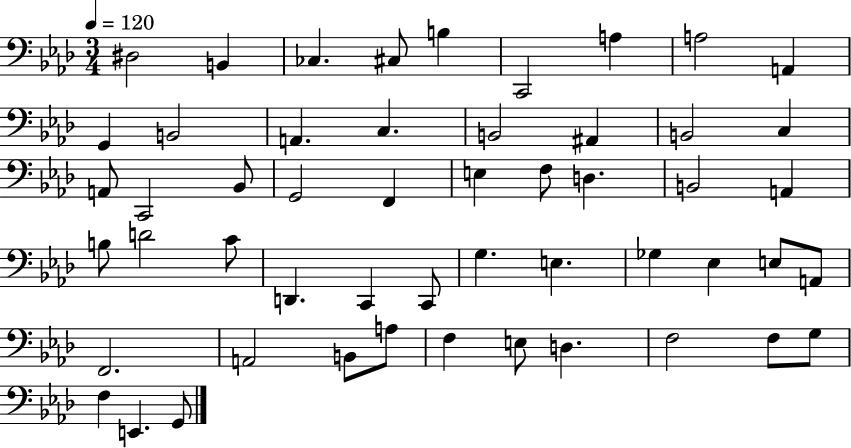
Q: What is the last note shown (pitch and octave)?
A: G2